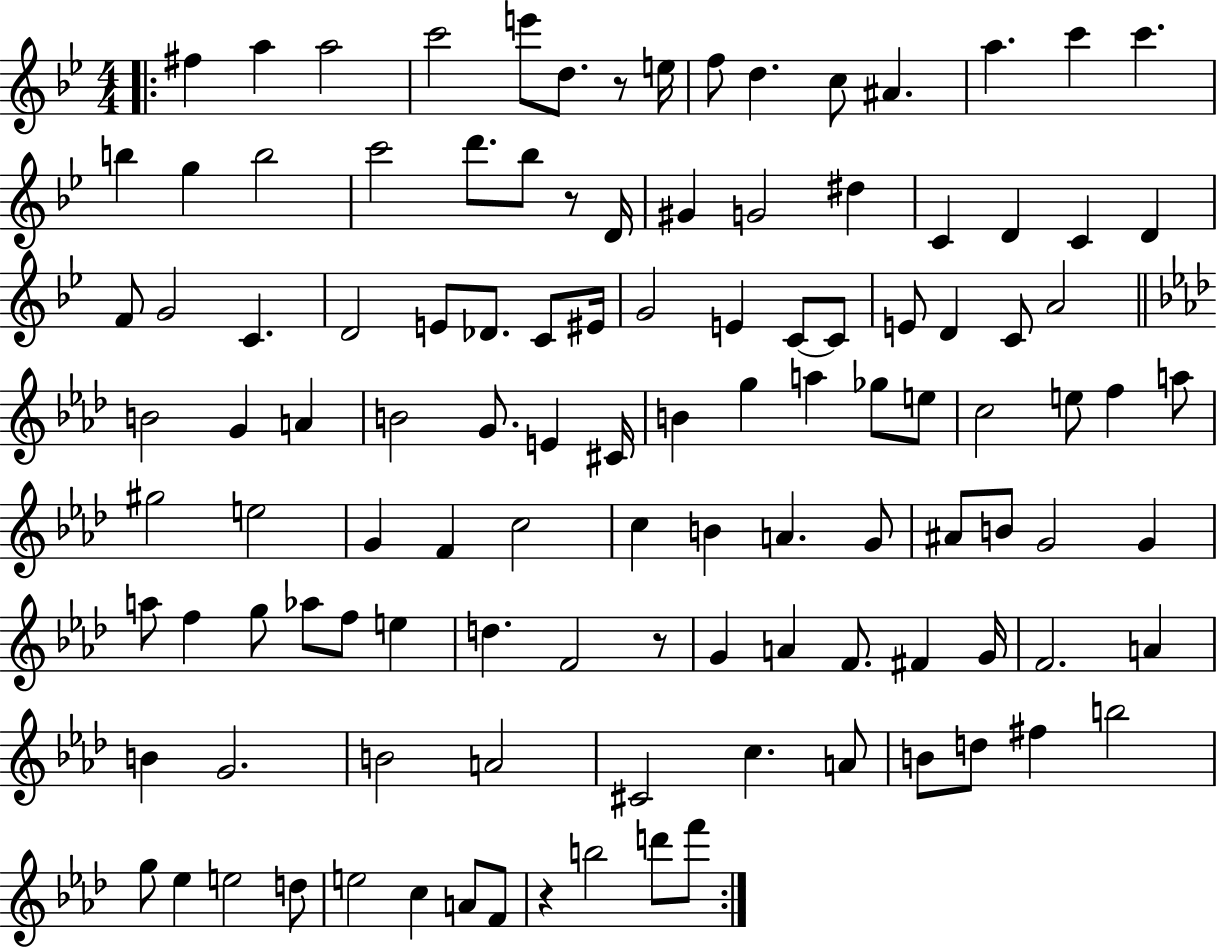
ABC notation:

X:1
T:
M:4/4
L:1/8
K:Bb
|: ^f2 a2 a4 | c'4 =e' d3/2 z =e/2 | f d3 c ^A3 | a3 c'2 c'3 |
=b2 g2 =b4 | c'4 d'3/2 b z D/2 | ^G2 =G4 ^d2 | C2 D2 C2 D2 |
F G4 C3 | D4 =E _D3/2 C ^E/2 | G4 =E2 C- C | =E D2 C A4 ||
K:Ab
=B4 G2 =A2 | =B4 G3/2 =E2 ^C/2 | =B2 g2 =a2 _g =e | c4 =e f2 =a |
^g4 =e4 | G2 F2 c4 | c2 =B2 =A3 G | ^A =B G4 G2 |
=a f2 g _a f =e2 | =d3 F4 z | G2 =A2 F3/2 ^F2 G/2 | F6 =A2 |
=B2 G6 | =B4 =A4 | ^C4 =c3 =A | =B =d ^f2 =b4 |
g e2 =e4 =d | =e4 c2 =A F | z2 =b4 =d' f' :|